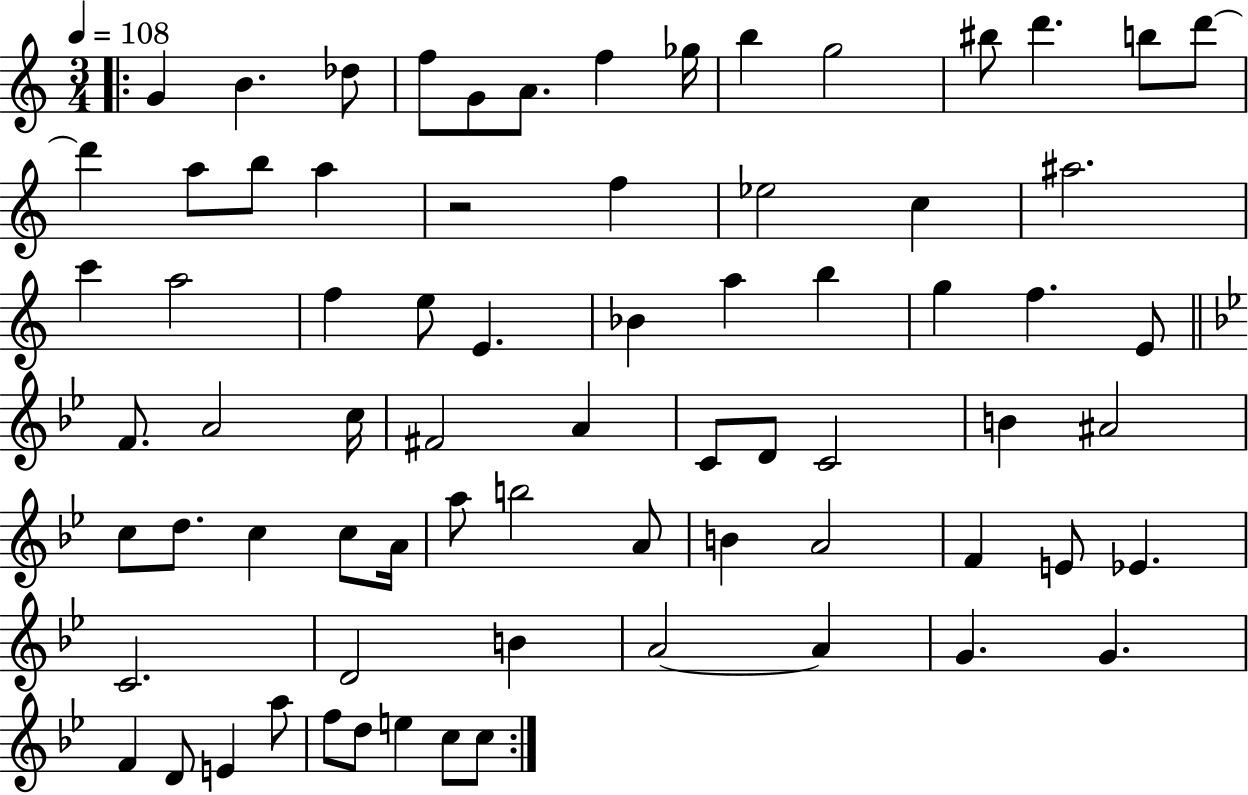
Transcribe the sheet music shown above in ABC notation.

X:1
T:
M:3/4
L:1/8
Q:1/4=108
K:C
|: G2 B3 _d | f G A3/2 f2 _g/2 | b2 g4 | ^b d'3 =b d'- |
d'2 a b a2 | z4 f2 | _e4 c2 | ^a6 |
c'2 a4 | f2 e E3 | _B2 a2 =b2 | g2 f3 E ||
K:Bb
F3/2 A4 c/2 | ^F4 A2 | C D C4 | =B2 ^A4 |
c d3/2 c2 c A/2 | a =b4 A | =B2 A4 | F2 =E _E3 |
C6 | D4 =B2 | A4- A2 | G3 G3 |
F2 D =E2 a | f d =e2 c c :|